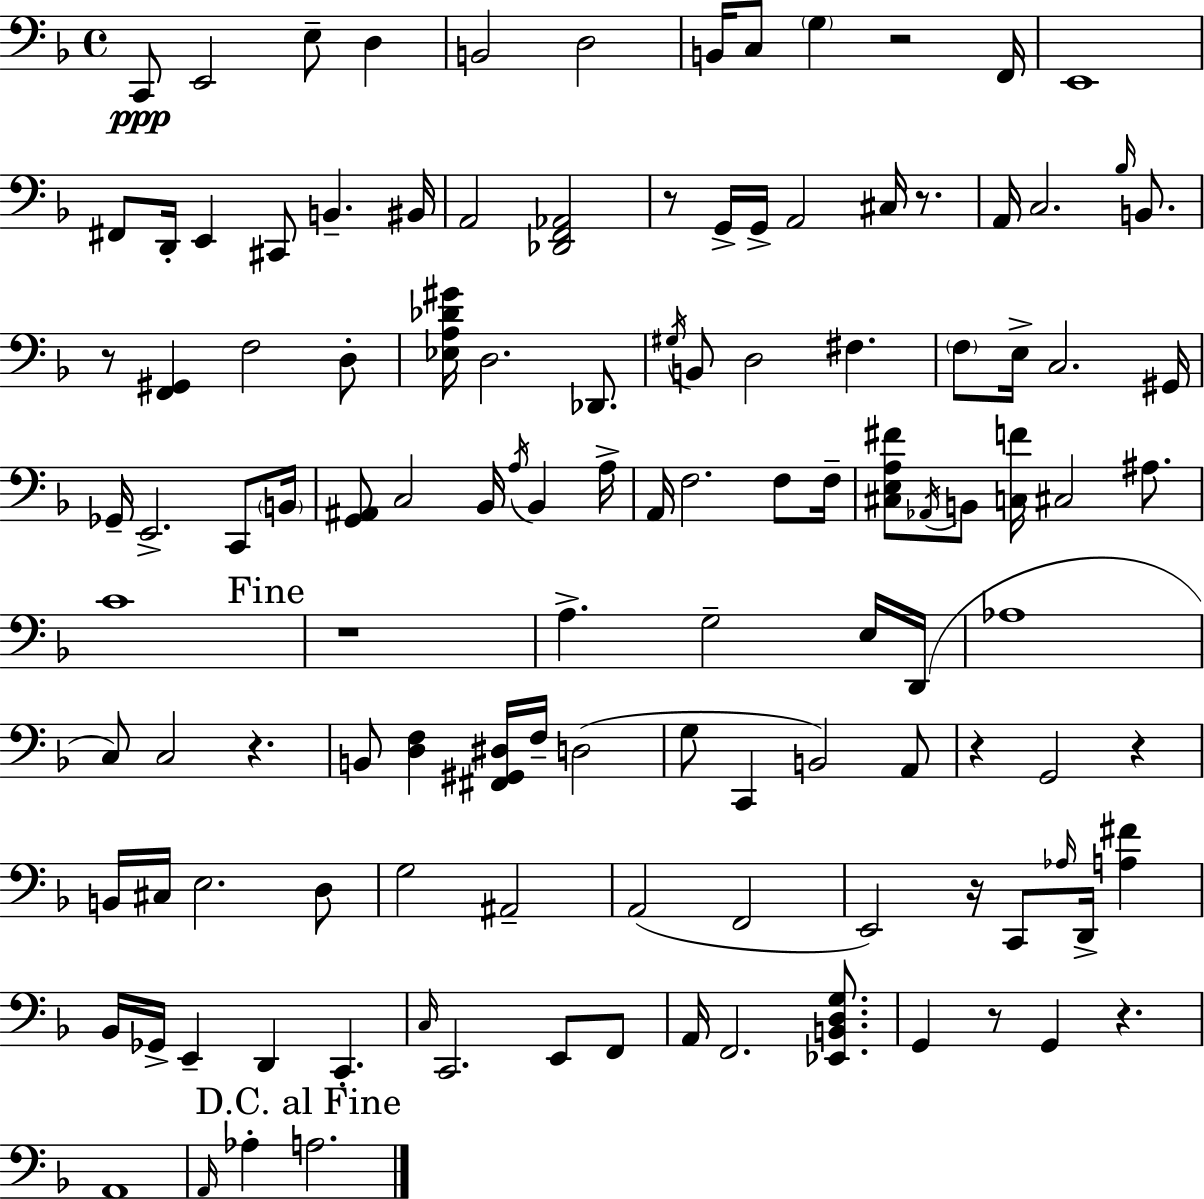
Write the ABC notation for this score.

X:1
T:
M:C
L:1/8
K:Dm clef=bass
!ppp!C,, E,,4 !tenuto!E, D,2 | =B,,4 D,4 | =B,,/2 C, G,2 z4 F,,/2 | E,,8 |
^F,, .D,,/2 E,,2 ^C,, !tenuto!=B,,3 ^B,,/2 | A,,4 [_D,,F,,_A,,]4 | z !accent!G,,/2 !accent!G,,/2 A,,4 ^C,/2 z3/2 | A,,/2 C,6 {B,/2} =B,,3/2 |
z [F,,^G,,]2 F,4 .D, | [_E,A,_D^G]/2 =D,6 _D,,3/2 | {/^G,/2} =B,, D,4 ^F,3 | F, !accent!E,/2 C,6 ^G,,/2 |
!tenuto!_G,,/2 !accent!E,,6 C,, =B,,/2 | [G,,^A,,] C,4 B,,/2 {/=A,/2} B,,2 !accent!=A,/2 | A,,/2 F,6 F, !tenuto!F,/2 | [^C,E,A,^F] {/_A,,/2} =B,, [=C,=F]/2 ^C,4 ^A,3/2 |
C8 "^Fine"| z8 | !accent!A,3 !tenuto!G,4 E,/2 (D,,/2 | _A,8 |
C,) C,4 z3 | =B,, [D,F,]2 [^F,,^G,,^D,]/2 !tenuto!=F,/2 (=D,4 | G, C,,2 =B,,4) A,, | z2 G,,4 z2 |
=B,,/2 ^C,/2 E,6 D, | G,4 !tenuto!^A,,4 | (A,,4 F,,4 | E,,4) z/2 C,, {_A,/2} !accent!D,,/2 [=A,^F]2 |
B,,/2 !accent!_G,,/2 !tenuto!E,,2 D,,2 .C,,3 | {C,/2} C,,6 E,, F,, | A,,/2 F,,6 [_E,,=B,,D,G,]3/2 | G,,2 z G,,2 z3 |
A,,8 | {A,,/2} ._A,2 =A,6 "^D.C. al Fine"|]